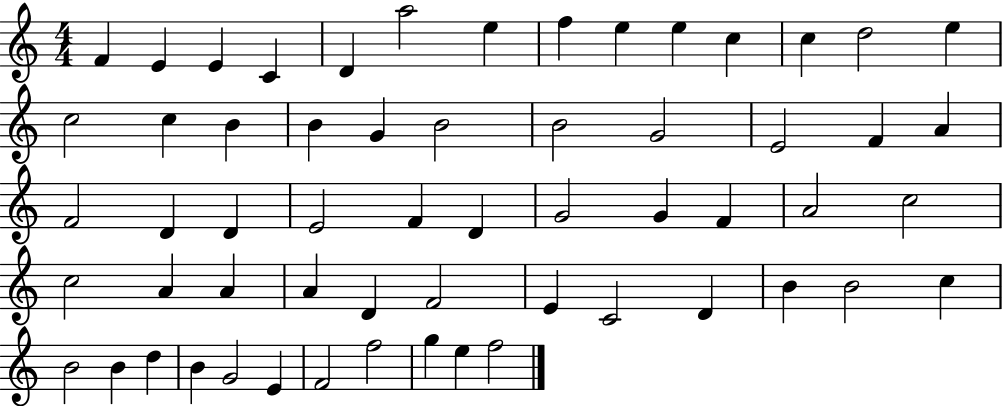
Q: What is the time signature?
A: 4/4